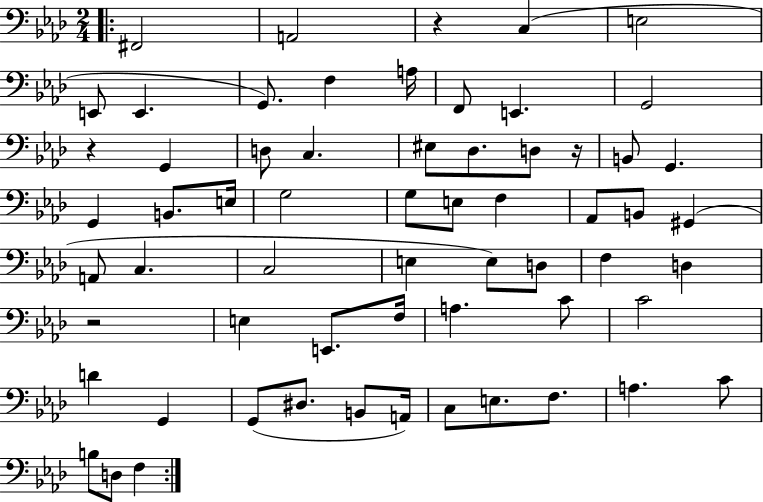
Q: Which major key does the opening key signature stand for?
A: Ab major